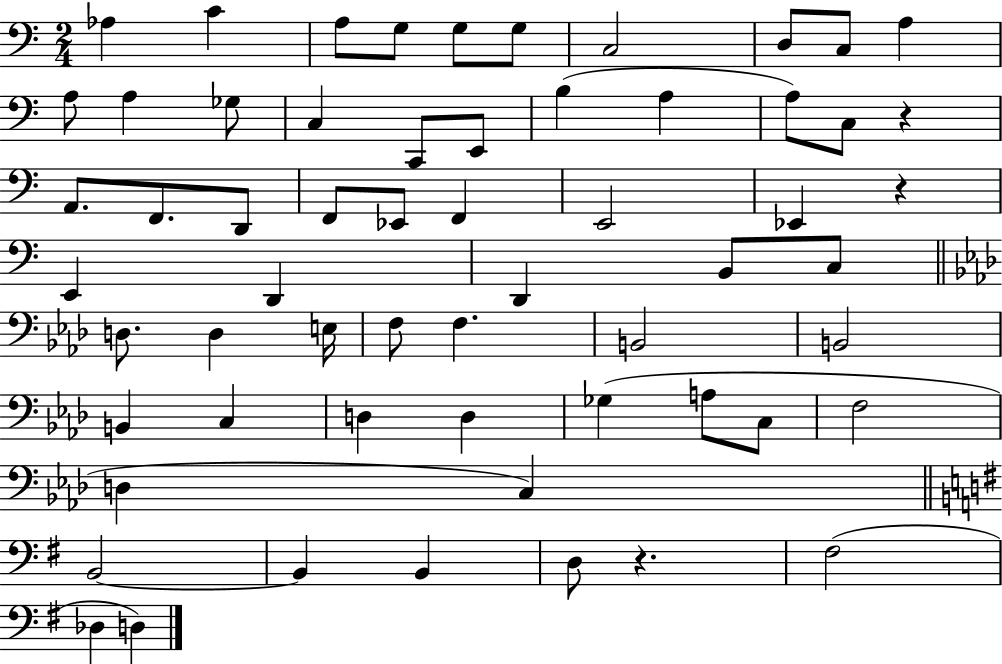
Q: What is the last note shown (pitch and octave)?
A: D3